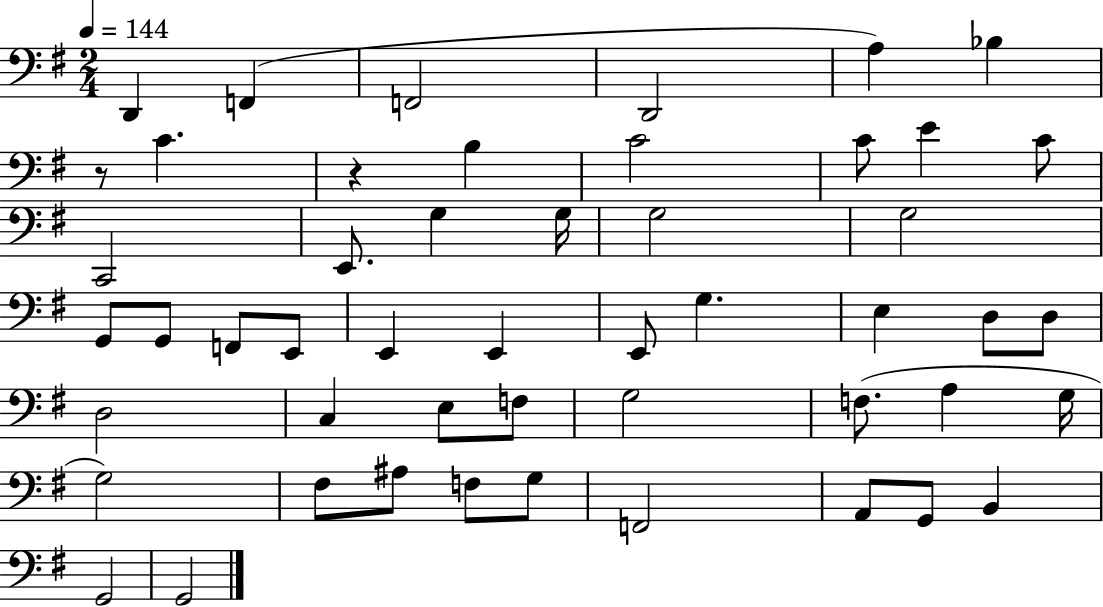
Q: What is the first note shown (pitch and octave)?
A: D2